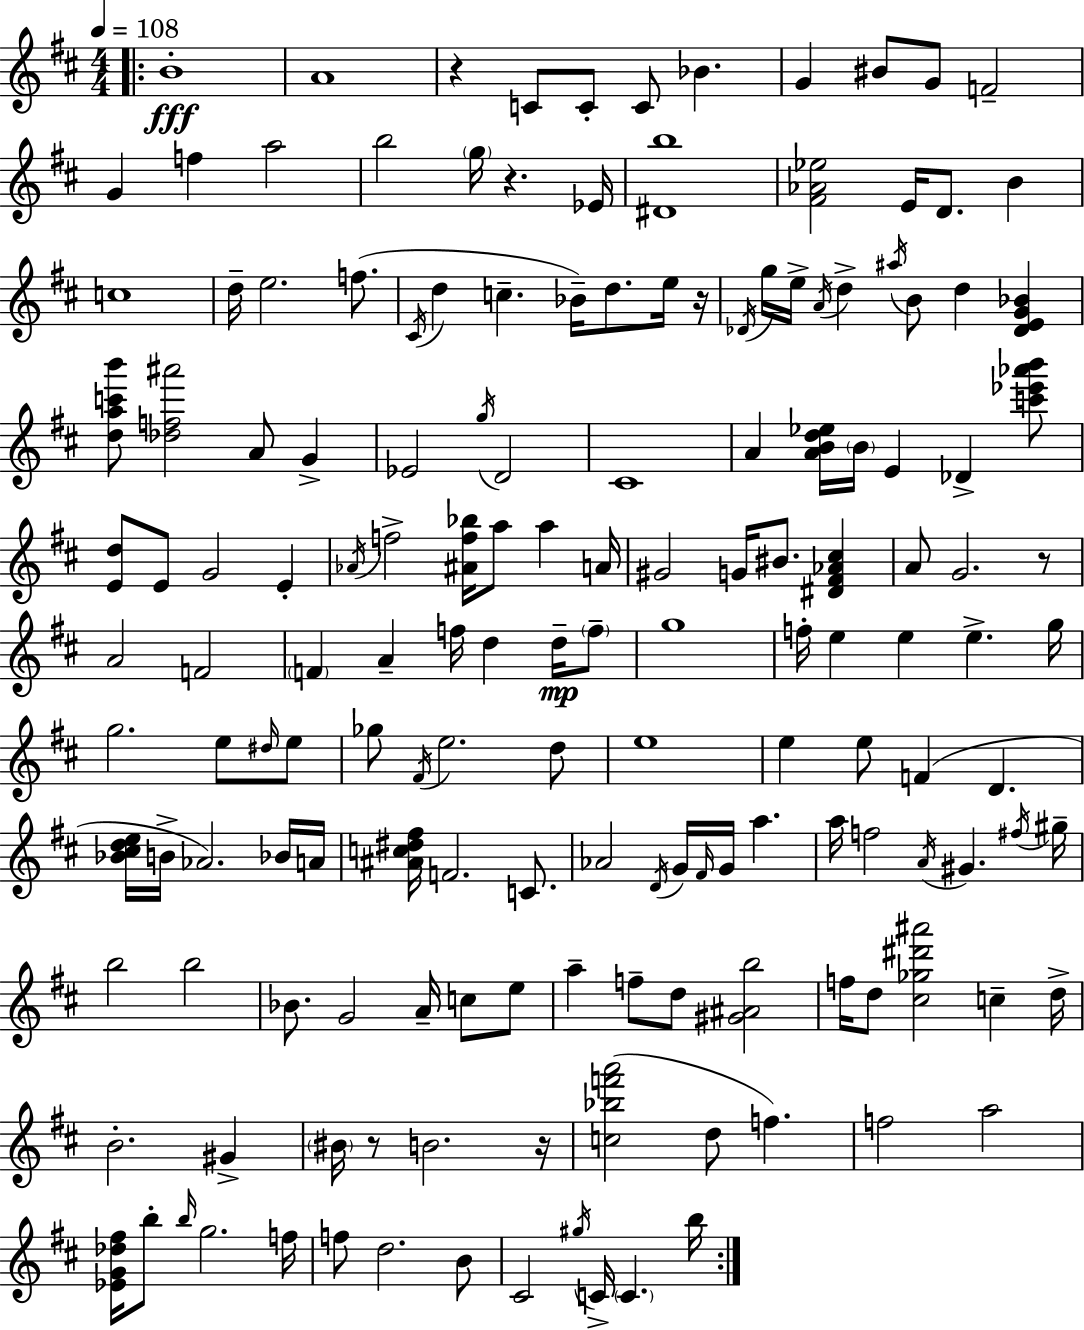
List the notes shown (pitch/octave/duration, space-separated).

B4/w A4/w R/q C4/e C4/e C4/e Bb4/q. G4/q B#4/e G4/e F4/h G4/q F5/q A5/h B5/h G5/s R/q. Eb4/s [D#4,B5]/w [F#4,Ab4,Eb5]/h E4/s D4/e. B4/q C5/w D5/s E5/h. F5/e. {C#4/s} D5/q C5/q. Bb4/s D5/e. E5/s R/s {Db4/s} G5/s E5/s {A4/s} D5/q {A#5/s} B4/e D5/q [Db4,E4,G4,Bb4]/q [D5,A5,C6,B6]/e [Db5,F5,A#6]/h A4/e G4/q Eb4/h {G5/s} D4/h C#4/w A4/q [A4,B4,D5,Eb5]/s B4/s E4/q Db4/q [C6,Eb6,Ab6,B6]/e [E4,D5]/e E4/e G4/h E4/q {Ab4/s} F5/h [A#4,F5,Bb5]/s A5/e A5/q A4/s G#4/h G4/s B#4/e. [D#4,F#4,Ab4,C#5]/q A4/e G4/h. R/e A4/h F4/h F4/q A4/q F5/s D5/q D5/s F5/e G5/w F5/s E5/q E5/q E5/q. G5/s G5/h. E5/e {D#5/s} E5/e Gb5/e {F#4/s} E5/h. D5/e E5/w E5/q E5/e F4/q D4/q. [Bb4,C#5,D5,E5]/s B4/s Ab4/h. Bb4/s A4/s [A#4,C5,D#5,F#5]/s F4/h. C4/e. Ab4/h {D4/s} G4/s {F#4/s} G4/s A5/q. A5/s F5/h {A4/s} G#4/q. {F#5/s} G#5/s B5/h B5/h Bb4/e. G4/h A4/s C5/e E5/e A5/q F5/e D5/e [G#4,A#4,B5]/h F5/s D5/e [C#5,Gb5,D#6,A#6]/h C5/q D5/s B4/h. G#4/q B#4/s R/e B4/h. R/s [C5,Bb5,F6,A6]/h D5/e F5/q. F5/h A5/h [Eb4,G4,Db5,F#5]/s B5/e {B5/s} G5/h. F5/s F5/e D5/h. B4/e C#4/h {G#5/s} C4/s C4/q. B5/s